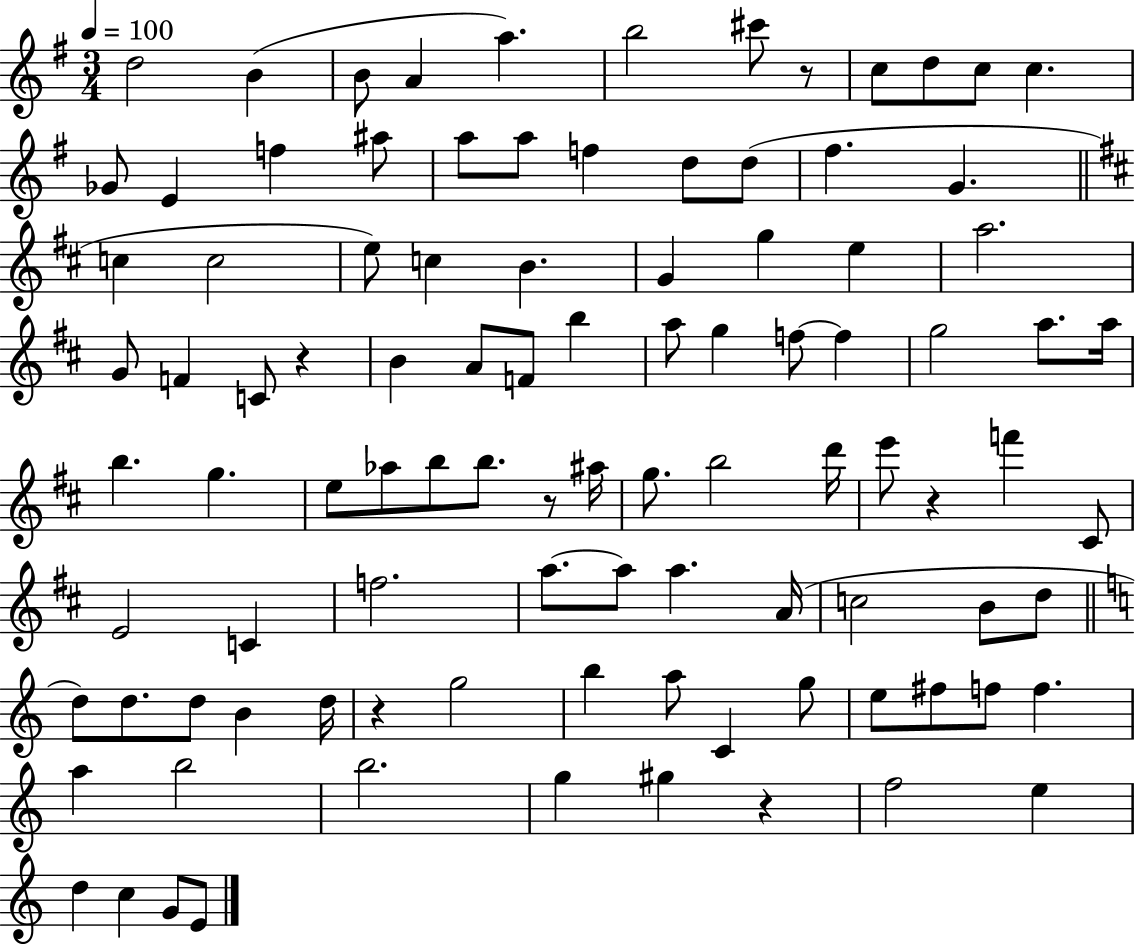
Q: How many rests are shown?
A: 6